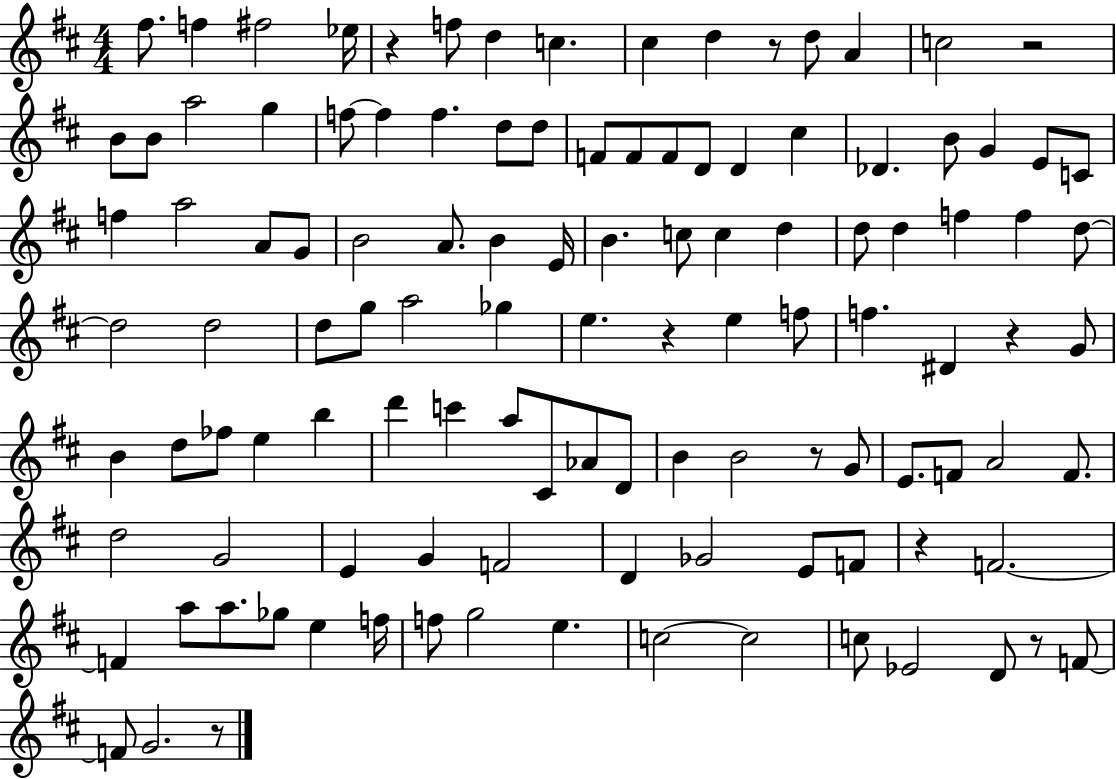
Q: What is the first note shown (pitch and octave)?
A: F#5